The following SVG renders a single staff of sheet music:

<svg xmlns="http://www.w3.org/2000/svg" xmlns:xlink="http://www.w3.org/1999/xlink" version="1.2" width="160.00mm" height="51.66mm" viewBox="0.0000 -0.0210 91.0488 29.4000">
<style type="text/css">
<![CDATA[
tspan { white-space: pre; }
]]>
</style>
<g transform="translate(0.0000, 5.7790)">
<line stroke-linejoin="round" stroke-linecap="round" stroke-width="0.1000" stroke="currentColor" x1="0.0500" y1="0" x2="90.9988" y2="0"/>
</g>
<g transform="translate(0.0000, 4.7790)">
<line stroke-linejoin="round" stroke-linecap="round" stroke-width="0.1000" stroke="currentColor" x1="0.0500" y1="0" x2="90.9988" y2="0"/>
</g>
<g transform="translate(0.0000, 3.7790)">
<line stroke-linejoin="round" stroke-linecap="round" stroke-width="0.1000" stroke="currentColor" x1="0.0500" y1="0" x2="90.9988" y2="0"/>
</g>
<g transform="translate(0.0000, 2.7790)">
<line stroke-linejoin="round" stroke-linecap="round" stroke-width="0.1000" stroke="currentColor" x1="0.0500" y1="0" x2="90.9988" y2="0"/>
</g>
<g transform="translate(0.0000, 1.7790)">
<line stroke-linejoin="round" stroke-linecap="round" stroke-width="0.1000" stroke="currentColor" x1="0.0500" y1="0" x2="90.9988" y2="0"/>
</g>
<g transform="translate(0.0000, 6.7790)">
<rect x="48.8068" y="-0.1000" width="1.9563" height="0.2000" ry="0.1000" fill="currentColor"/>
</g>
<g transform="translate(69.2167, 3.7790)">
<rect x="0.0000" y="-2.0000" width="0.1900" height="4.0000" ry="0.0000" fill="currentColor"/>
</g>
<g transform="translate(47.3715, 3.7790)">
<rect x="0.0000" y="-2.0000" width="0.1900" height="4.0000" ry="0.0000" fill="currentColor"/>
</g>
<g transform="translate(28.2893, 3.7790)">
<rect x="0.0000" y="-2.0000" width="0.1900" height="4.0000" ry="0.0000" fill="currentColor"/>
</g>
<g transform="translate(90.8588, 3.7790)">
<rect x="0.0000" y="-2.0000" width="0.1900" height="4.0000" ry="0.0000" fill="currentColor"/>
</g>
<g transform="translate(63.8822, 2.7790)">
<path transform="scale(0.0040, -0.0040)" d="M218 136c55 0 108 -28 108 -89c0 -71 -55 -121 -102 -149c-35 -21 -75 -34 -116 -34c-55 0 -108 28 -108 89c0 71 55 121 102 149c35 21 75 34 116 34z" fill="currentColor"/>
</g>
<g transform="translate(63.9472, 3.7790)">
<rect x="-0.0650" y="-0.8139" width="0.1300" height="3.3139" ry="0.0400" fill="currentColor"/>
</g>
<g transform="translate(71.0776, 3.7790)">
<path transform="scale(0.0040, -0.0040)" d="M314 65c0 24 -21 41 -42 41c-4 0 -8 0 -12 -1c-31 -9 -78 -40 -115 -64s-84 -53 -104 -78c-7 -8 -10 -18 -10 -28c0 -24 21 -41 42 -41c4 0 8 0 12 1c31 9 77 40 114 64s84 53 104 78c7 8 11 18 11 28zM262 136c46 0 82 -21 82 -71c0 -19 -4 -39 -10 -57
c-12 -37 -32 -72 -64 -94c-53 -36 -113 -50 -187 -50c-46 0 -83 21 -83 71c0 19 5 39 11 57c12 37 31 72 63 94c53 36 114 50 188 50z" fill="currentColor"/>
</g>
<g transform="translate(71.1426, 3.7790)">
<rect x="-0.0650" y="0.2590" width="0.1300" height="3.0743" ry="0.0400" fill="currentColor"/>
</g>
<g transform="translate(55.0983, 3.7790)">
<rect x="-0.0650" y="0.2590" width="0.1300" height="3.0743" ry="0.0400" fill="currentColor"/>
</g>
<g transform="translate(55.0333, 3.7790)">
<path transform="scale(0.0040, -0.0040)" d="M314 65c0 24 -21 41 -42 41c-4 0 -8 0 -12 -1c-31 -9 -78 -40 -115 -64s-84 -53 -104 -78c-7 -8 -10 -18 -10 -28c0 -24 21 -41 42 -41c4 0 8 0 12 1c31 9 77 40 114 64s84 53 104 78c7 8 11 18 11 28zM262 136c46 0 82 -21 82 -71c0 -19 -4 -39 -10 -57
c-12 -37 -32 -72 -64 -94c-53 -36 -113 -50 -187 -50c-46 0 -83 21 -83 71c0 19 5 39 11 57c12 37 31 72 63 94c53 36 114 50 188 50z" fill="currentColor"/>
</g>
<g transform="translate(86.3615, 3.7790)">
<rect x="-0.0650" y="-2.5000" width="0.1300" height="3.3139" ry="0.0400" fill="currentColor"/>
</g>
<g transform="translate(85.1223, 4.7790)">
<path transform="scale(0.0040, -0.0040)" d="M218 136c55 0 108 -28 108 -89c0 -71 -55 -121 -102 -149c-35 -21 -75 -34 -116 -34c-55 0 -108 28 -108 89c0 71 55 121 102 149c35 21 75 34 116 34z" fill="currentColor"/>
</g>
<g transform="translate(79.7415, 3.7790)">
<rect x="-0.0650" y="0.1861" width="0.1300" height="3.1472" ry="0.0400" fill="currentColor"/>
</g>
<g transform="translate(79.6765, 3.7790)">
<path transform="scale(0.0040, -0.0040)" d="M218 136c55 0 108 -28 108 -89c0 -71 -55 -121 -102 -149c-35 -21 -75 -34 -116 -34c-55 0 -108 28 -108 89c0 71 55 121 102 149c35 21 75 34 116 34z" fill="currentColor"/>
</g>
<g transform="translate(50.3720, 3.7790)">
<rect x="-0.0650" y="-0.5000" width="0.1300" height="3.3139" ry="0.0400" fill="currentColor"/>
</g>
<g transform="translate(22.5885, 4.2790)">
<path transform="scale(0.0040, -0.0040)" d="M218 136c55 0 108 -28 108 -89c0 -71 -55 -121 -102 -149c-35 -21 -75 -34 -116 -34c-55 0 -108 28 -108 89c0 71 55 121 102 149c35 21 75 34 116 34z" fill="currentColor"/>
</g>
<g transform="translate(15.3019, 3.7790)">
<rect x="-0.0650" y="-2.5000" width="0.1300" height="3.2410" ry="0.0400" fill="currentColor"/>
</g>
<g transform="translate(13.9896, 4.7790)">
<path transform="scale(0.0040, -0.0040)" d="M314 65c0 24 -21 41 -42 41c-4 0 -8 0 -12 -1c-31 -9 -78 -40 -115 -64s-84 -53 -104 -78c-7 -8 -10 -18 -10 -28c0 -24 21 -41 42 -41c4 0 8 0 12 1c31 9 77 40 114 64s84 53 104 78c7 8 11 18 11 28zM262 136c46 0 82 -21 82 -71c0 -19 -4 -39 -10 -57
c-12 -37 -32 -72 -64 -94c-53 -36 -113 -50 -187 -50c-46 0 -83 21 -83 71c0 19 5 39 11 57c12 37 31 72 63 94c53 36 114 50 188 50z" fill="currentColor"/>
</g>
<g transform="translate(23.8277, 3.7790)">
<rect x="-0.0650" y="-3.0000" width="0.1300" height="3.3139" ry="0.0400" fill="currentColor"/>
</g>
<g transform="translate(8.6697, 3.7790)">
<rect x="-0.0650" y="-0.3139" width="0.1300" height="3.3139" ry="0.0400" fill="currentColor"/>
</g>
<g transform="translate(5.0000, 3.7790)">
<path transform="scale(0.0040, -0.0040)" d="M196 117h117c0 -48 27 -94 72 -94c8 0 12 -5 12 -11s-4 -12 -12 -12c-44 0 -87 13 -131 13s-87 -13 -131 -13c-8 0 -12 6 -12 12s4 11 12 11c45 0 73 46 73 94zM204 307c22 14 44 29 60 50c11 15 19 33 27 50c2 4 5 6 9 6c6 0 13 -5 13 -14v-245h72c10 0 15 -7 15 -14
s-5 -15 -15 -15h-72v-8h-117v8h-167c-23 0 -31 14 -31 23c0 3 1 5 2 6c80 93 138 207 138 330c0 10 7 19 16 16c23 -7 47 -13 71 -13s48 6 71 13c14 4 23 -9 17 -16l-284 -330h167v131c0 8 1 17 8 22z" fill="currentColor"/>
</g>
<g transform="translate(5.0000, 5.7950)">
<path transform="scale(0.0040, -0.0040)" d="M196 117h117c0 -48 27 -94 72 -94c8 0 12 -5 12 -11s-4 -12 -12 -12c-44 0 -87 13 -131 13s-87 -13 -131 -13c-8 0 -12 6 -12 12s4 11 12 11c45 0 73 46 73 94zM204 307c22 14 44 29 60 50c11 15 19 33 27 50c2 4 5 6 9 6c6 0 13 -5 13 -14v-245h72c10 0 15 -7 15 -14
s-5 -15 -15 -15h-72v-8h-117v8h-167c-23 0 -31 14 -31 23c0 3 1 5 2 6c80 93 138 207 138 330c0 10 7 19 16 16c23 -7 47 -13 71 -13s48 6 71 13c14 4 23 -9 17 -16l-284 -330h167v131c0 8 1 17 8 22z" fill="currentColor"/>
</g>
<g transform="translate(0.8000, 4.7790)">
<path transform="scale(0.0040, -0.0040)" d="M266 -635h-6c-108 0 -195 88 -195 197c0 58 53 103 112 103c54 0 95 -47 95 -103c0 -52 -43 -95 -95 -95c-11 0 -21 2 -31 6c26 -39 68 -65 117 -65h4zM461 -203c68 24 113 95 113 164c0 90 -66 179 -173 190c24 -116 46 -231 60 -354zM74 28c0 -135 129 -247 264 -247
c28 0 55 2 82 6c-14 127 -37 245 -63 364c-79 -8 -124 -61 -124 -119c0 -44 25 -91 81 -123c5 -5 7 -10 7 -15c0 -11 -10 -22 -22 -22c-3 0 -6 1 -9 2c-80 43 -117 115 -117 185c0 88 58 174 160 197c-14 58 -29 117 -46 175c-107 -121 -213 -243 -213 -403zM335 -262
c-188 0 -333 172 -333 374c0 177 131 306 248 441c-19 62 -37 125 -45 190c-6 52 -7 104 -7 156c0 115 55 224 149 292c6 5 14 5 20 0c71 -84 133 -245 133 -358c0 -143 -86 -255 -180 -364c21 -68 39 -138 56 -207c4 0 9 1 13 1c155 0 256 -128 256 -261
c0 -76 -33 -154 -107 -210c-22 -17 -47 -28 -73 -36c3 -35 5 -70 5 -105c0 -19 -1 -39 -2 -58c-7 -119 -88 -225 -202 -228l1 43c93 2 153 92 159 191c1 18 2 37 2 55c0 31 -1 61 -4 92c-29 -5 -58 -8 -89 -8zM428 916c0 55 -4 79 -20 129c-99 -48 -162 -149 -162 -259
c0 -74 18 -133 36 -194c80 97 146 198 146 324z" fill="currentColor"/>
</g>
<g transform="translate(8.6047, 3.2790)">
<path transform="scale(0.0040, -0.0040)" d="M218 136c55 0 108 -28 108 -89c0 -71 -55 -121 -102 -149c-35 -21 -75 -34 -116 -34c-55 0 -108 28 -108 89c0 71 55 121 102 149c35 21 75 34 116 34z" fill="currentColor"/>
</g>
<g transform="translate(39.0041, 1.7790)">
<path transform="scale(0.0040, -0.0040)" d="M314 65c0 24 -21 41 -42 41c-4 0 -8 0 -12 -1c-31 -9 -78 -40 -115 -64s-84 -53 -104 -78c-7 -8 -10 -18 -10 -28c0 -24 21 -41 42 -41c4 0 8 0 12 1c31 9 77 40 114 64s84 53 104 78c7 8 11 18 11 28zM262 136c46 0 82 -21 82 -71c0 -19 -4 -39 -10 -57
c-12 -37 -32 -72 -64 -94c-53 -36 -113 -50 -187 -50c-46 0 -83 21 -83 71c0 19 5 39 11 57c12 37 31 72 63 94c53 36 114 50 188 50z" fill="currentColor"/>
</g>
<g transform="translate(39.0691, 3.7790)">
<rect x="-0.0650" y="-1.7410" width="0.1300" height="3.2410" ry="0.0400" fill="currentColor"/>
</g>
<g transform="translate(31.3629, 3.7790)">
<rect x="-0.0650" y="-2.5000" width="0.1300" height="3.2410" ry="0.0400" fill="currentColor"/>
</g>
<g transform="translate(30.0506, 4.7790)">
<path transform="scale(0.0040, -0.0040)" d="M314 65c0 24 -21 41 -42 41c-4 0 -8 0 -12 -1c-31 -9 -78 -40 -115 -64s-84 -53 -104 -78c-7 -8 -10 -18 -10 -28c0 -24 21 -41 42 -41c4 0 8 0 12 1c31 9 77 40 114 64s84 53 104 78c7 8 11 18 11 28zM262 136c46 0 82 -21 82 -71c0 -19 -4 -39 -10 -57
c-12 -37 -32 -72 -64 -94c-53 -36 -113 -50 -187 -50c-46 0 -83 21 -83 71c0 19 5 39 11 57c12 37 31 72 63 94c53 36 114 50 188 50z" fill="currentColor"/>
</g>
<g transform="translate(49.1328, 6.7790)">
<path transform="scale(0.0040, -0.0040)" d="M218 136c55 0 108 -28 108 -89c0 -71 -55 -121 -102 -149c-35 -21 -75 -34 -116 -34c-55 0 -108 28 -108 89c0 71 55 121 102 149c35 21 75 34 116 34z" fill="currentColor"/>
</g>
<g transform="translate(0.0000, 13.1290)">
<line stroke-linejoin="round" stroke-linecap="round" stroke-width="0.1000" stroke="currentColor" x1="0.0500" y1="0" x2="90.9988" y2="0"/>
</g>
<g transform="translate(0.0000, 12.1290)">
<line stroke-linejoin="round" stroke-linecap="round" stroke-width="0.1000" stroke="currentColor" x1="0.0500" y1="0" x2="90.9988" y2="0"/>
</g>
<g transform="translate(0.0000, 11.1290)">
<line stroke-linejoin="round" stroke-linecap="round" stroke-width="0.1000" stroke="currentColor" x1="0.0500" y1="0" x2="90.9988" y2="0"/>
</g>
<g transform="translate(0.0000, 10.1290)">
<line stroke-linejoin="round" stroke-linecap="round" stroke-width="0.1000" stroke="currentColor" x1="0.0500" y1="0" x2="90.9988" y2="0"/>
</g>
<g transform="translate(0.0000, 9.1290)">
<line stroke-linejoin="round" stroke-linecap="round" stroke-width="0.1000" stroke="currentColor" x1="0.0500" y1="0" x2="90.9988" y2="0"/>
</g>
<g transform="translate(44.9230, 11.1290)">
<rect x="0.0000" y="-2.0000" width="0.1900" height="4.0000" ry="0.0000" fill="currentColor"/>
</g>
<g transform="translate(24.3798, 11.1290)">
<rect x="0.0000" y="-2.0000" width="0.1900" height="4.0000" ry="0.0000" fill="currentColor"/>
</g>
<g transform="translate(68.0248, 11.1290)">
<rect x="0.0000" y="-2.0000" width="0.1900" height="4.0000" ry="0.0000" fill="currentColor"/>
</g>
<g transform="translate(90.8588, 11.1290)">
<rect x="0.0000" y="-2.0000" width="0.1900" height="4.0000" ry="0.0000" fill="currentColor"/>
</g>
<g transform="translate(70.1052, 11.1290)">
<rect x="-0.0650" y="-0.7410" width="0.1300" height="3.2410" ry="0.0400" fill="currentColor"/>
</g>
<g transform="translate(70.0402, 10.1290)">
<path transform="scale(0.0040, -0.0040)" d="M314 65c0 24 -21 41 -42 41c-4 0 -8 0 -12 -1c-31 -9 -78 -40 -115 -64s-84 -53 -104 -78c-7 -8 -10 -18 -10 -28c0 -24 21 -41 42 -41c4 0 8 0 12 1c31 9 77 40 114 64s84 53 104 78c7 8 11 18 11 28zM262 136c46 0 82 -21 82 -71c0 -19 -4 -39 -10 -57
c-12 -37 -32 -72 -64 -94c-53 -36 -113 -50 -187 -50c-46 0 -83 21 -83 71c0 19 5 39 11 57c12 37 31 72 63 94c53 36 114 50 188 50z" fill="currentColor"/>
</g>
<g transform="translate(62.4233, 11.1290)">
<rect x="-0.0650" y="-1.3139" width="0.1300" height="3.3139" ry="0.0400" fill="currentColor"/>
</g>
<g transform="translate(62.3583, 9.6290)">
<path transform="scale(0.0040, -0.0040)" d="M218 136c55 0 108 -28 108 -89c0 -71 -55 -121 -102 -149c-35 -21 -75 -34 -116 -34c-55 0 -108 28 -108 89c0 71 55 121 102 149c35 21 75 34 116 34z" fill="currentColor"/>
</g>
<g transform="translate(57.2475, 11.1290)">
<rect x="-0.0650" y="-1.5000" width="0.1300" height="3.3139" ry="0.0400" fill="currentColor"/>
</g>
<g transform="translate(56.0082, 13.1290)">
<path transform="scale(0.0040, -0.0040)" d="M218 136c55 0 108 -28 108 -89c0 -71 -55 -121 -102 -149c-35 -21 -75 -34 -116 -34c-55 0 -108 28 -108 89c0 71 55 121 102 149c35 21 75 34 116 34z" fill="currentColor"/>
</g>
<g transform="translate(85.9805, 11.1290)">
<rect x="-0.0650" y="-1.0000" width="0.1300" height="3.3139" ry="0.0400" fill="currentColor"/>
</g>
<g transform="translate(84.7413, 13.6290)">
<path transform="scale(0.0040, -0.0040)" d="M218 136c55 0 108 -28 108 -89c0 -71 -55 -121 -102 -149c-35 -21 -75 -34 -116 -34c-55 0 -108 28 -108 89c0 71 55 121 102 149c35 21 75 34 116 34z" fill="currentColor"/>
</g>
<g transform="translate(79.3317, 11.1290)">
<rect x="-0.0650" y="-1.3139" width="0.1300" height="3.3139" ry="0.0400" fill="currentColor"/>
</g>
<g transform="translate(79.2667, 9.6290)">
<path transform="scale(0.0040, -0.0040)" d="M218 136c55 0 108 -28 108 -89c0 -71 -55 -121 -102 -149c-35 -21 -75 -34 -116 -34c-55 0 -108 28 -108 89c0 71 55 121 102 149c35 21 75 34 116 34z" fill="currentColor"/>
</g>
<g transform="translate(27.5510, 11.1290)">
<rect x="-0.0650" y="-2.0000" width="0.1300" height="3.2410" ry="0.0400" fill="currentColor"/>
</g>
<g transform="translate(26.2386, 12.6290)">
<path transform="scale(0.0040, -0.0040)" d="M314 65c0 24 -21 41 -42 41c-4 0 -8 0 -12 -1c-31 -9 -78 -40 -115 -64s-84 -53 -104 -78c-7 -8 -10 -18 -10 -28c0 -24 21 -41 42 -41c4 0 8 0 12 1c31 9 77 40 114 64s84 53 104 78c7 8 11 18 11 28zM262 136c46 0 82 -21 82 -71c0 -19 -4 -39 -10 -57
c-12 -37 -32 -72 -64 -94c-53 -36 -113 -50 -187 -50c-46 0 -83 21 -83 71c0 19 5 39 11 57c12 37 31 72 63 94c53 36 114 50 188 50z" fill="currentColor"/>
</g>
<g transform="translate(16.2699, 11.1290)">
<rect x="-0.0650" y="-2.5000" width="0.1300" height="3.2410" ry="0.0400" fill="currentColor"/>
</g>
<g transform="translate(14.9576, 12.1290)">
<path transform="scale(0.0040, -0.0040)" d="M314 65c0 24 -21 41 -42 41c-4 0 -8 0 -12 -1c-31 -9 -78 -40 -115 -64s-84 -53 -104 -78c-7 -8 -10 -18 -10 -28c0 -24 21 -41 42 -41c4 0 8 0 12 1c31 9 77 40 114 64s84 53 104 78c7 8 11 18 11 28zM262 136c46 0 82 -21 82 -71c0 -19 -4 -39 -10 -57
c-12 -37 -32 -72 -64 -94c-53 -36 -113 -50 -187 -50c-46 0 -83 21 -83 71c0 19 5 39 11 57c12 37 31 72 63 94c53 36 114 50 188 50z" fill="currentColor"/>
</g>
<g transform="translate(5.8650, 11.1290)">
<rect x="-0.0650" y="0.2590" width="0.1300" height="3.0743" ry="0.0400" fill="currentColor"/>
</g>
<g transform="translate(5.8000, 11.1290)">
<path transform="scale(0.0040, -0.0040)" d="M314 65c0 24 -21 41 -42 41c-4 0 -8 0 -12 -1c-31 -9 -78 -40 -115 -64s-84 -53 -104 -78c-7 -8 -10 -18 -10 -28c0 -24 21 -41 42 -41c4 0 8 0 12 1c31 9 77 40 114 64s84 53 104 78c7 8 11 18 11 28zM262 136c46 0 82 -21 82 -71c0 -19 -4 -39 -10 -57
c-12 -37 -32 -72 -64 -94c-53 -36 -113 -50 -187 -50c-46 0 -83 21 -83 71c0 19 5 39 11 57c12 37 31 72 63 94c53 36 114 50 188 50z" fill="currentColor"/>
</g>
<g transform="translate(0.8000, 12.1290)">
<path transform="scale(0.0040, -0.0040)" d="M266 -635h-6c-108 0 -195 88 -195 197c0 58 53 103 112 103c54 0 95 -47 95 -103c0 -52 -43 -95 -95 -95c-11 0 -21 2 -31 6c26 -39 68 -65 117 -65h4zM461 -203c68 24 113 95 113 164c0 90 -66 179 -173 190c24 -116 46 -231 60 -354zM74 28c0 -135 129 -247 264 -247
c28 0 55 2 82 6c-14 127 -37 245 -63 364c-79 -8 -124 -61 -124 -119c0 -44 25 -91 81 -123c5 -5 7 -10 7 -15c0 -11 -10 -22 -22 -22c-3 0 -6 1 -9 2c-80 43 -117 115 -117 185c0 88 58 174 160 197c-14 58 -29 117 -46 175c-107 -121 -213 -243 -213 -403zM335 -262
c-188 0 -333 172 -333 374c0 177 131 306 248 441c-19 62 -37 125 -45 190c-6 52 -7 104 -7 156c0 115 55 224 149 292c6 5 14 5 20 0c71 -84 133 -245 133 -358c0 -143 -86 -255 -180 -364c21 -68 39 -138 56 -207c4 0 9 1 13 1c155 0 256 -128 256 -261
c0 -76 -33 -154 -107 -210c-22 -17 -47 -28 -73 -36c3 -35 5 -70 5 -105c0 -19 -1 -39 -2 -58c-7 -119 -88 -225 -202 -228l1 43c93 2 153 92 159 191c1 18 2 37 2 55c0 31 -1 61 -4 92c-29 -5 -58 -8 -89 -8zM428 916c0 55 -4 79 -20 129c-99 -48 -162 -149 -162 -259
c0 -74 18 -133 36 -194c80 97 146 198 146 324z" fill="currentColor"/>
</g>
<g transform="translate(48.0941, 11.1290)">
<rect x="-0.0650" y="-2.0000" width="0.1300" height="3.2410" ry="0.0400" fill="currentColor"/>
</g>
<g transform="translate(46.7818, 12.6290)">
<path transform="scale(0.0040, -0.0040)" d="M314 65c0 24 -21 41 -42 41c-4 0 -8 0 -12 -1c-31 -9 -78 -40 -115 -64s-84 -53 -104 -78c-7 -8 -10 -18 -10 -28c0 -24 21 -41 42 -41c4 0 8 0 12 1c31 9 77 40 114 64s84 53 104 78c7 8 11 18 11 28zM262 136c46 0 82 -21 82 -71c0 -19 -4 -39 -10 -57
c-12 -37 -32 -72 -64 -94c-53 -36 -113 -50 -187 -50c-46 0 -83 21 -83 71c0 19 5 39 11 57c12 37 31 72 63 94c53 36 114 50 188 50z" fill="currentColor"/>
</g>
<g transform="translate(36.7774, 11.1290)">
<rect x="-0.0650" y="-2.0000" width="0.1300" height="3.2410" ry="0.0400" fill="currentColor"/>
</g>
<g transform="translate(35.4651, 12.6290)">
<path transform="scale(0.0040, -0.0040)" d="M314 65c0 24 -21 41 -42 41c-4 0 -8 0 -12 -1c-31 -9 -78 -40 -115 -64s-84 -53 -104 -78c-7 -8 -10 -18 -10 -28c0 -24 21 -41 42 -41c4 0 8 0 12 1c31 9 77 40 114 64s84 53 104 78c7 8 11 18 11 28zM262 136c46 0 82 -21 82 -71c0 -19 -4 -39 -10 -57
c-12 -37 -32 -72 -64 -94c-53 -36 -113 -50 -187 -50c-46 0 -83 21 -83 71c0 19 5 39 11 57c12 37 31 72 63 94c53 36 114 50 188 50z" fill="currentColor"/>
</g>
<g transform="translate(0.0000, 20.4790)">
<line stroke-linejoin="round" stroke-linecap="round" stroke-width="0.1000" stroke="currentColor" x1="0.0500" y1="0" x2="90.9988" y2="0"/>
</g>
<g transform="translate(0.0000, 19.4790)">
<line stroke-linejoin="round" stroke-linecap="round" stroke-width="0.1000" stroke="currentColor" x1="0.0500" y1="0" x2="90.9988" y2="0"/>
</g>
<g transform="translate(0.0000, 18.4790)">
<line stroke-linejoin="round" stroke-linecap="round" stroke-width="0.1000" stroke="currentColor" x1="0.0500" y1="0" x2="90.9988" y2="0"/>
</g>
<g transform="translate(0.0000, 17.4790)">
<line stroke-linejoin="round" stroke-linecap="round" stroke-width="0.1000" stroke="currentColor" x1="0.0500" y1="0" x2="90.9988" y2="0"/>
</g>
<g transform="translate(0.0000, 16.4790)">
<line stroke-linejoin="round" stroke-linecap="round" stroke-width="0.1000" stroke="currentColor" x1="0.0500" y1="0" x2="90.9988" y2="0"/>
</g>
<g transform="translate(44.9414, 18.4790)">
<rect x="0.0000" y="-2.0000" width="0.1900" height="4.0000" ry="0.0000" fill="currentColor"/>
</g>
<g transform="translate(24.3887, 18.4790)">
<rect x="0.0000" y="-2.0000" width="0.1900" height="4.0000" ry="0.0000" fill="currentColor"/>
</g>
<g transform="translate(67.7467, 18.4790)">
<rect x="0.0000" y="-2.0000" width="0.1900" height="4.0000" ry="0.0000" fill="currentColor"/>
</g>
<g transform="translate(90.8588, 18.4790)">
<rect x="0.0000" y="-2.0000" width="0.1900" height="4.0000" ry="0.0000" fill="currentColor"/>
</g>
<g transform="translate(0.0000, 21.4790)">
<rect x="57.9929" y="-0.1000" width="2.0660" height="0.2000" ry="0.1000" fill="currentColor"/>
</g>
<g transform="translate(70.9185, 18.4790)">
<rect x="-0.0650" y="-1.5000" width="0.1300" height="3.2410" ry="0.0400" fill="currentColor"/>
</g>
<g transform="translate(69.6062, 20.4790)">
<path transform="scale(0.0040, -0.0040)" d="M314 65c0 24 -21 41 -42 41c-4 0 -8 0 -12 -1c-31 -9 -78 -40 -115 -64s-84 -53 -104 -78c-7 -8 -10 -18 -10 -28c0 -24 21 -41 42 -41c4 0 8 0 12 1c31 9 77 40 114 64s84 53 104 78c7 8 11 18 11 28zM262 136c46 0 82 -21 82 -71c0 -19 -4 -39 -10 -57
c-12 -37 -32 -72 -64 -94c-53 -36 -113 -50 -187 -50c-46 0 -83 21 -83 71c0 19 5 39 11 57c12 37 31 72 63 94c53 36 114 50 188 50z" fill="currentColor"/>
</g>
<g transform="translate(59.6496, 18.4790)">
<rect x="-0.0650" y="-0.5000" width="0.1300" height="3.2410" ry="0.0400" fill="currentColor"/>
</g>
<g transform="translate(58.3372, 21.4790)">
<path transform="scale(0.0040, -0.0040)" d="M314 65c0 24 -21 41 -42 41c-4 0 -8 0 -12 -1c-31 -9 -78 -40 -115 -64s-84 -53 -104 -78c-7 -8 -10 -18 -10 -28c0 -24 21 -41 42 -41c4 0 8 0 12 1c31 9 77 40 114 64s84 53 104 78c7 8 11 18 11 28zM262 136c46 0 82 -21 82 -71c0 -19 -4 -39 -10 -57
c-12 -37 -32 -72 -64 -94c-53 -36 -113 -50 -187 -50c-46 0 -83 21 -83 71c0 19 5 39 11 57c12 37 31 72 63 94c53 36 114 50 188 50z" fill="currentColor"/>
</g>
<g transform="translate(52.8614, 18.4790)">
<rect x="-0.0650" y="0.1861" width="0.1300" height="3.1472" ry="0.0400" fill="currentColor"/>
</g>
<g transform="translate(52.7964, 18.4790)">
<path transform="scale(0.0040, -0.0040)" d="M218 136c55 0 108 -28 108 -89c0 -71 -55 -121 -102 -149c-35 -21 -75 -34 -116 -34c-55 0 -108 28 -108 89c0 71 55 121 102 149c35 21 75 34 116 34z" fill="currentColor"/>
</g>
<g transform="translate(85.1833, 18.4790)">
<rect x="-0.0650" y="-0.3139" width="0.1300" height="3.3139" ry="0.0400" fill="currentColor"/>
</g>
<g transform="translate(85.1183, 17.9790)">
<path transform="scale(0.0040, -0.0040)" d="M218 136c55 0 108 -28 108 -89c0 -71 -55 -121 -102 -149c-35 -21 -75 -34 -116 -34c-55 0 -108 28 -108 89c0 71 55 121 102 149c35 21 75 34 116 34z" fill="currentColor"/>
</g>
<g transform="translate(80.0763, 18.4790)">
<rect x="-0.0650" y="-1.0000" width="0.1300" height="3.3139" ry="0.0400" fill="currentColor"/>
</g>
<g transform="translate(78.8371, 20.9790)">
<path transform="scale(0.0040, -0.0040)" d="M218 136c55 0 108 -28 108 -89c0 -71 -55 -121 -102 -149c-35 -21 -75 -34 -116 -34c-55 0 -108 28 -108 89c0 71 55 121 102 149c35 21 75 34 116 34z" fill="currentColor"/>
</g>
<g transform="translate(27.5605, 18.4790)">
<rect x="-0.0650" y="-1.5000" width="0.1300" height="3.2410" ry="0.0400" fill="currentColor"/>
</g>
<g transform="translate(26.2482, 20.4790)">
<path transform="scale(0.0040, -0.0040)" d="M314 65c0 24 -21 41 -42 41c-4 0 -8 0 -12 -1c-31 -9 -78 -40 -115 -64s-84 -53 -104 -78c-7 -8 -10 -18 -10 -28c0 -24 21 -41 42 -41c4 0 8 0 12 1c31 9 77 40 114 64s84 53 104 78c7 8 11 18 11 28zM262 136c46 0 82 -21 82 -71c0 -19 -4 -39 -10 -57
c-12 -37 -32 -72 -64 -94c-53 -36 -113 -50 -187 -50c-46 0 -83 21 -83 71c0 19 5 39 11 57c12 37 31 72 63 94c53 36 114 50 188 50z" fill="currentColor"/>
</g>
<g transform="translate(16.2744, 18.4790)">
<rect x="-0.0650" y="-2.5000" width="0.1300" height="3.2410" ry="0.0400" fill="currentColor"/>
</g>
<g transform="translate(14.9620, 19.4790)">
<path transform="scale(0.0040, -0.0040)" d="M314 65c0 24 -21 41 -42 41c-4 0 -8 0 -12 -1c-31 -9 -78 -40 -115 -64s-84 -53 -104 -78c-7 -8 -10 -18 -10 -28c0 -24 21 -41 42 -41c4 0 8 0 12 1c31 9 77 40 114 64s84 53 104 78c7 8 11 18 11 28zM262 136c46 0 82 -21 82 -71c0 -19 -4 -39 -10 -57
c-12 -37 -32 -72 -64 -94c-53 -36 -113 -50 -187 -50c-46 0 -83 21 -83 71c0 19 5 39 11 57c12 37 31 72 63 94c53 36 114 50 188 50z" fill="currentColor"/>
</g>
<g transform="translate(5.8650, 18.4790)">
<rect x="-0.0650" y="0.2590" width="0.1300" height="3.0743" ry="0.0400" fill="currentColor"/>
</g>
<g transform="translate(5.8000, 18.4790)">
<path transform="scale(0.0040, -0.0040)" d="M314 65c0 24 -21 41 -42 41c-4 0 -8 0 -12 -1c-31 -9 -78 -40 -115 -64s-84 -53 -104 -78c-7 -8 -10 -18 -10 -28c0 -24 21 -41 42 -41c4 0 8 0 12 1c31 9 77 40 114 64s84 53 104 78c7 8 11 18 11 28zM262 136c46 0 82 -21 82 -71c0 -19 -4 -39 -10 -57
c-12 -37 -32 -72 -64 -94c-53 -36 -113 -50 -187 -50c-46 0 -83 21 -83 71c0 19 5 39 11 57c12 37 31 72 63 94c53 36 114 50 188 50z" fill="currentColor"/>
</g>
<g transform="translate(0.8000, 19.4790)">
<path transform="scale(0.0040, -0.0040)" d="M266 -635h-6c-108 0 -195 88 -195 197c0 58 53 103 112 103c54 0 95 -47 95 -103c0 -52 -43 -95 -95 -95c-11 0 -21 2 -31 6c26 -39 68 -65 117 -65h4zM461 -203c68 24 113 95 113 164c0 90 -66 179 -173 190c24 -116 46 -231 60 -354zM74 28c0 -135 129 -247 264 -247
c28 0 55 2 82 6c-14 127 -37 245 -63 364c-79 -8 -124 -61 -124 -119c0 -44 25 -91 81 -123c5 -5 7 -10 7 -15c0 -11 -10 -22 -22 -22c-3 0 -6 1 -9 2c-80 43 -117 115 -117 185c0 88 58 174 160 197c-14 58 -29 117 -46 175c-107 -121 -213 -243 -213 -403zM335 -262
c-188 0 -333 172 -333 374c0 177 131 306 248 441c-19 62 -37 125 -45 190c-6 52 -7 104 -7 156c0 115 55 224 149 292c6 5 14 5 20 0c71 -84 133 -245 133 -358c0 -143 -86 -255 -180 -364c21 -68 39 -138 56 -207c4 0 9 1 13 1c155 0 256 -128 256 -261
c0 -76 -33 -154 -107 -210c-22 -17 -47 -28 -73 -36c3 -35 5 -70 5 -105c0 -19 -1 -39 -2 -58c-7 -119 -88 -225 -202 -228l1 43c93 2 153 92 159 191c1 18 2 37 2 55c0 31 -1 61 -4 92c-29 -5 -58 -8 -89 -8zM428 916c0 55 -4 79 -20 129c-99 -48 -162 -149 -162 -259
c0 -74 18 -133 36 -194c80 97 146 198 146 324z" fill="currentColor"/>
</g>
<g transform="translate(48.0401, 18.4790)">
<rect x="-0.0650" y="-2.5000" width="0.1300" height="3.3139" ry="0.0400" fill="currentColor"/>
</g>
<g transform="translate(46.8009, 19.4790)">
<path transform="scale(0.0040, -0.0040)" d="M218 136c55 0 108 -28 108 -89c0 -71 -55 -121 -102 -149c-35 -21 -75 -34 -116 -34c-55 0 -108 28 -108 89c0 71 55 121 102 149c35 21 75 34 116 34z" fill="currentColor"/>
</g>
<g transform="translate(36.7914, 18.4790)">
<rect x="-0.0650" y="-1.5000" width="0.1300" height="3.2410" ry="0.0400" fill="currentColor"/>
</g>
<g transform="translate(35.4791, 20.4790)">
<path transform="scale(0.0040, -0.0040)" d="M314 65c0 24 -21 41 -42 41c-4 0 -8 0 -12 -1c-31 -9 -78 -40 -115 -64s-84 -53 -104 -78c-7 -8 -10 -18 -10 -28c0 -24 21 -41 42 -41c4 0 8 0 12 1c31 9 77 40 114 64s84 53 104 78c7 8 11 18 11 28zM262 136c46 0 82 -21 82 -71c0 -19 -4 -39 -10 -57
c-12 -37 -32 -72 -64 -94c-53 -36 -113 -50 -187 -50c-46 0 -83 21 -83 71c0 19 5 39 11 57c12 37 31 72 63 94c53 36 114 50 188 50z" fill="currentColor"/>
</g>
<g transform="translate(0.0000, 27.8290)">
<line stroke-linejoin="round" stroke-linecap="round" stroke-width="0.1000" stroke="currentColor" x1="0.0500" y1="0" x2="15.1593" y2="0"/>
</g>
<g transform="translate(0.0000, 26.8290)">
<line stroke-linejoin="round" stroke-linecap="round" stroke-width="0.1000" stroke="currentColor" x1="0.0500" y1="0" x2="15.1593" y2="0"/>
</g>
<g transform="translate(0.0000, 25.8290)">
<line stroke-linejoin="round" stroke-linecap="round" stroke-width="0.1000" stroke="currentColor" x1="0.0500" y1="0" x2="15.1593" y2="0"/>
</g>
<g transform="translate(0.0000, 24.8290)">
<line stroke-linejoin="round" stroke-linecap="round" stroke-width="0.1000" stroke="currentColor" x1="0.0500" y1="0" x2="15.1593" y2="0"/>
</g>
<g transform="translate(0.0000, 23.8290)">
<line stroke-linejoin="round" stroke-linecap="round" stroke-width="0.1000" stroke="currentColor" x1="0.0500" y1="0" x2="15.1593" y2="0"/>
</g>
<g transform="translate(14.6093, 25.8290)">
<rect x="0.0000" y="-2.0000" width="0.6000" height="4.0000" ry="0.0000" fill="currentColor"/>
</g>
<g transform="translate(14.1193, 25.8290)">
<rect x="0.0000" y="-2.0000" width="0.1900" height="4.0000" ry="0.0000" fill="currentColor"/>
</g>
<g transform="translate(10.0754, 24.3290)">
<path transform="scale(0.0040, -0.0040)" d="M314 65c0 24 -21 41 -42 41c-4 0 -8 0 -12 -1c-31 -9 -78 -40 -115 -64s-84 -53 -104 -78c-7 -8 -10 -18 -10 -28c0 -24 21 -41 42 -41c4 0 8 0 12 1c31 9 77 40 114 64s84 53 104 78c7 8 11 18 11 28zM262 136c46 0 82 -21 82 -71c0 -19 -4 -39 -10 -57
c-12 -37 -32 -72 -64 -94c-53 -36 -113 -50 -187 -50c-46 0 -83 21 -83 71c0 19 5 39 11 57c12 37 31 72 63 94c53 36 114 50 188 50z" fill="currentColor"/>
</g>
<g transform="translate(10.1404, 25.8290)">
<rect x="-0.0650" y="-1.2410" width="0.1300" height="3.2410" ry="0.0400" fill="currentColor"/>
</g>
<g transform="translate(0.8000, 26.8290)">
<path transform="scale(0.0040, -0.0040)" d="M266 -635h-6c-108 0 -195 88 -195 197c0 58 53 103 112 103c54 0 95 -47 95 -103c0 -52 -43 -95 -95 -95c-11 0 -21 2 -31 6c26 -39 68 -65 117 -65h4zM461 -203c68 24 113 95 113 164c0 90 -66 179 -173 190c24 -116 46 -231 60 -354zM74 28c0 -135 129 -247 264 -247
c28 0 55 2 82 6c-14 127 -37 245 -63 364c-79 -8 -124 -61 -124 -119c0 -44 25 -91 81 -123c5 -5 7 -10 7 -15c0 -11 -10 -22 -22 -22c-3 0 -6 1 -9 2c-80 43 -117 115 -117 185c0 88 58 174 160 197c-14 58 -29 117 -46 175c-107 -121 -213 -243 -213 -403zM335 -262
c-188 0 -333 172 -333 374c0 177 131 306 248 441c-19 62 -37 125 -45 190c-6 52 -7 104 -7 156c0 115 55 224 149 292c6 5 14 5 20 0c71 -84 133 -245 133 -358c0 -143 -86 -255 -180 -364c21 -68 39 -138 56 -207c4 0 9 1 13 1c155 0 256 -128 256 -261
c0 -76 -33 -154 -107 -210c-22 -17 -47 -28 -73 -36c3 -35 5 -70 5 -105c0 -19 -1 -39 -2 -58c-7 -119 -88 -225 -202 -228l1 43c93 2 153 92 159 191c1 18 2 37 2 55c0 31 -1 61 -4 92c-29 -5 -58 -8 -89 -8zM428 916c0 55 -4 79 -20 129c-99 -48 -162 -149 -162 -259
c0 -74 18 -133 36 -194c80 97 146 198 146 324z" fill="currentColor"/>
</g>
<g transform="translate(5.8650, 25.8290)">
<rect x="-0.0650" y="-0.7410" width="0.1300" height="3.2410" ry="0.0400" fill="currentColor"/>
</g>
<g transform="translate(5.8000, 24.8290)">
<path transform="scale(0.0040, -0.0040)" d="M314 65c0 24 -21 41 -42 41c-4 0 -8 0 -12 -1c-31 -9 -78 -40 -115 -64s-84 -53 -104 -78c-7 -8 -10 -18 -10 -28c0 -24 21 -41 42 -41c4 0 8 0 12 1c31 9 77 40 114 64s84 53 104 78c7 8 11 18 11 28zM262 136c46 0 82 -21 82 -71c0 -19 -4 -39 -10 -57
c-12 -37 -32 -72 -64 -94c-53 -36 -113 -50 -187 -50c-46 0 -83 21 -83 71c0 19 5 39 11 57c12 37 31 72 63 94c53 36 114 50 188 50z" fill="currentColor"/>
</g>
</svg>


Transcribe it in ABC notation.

X:1
T:
M:4/4
L:1/8
K:C
c2 G4 A2 | G4 f4 | C2 B4 d2 | B4 B2 G2 |
B4 G4 | F4 F4 | F4 E2 e2 | d4 e2 D2 |
B4 G4 | E4 E4 | G2 B2 C4 | E4 D2 c2 |
d4 e4 |]